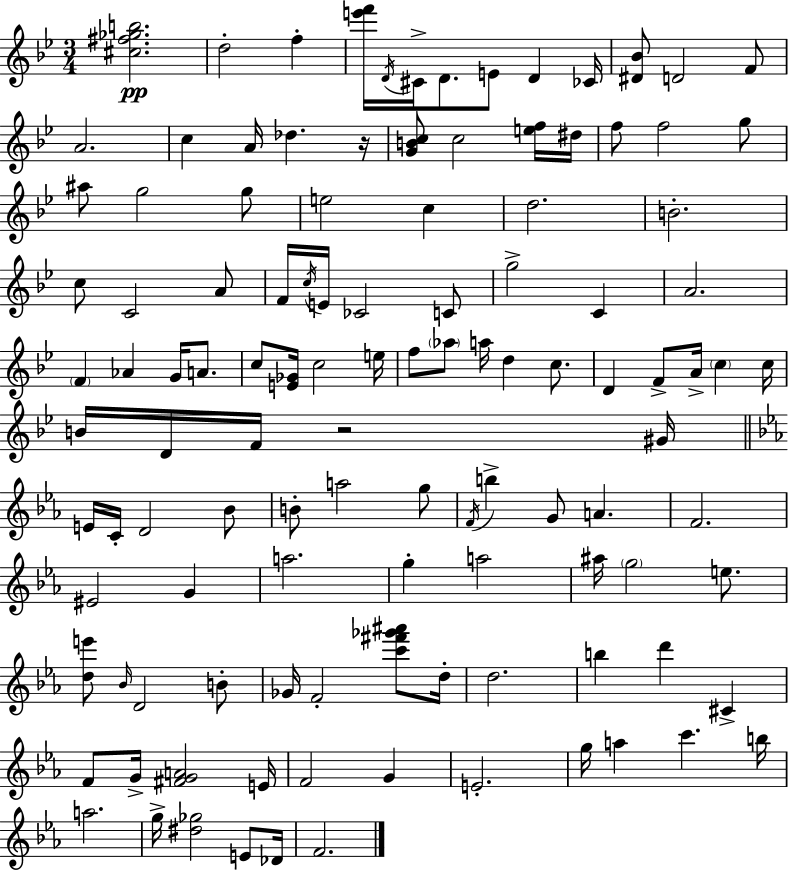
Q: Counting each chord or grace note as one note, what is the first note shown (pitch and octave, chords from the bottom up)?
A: [C#5,F#5,Gb5,B5]